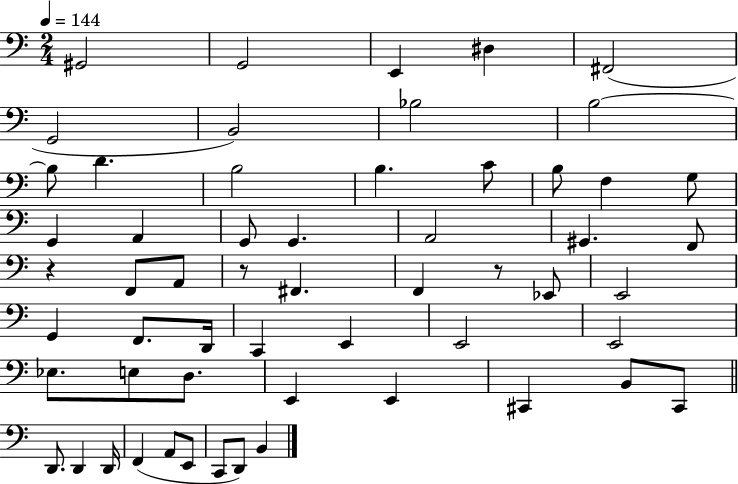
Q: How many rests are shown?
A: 3